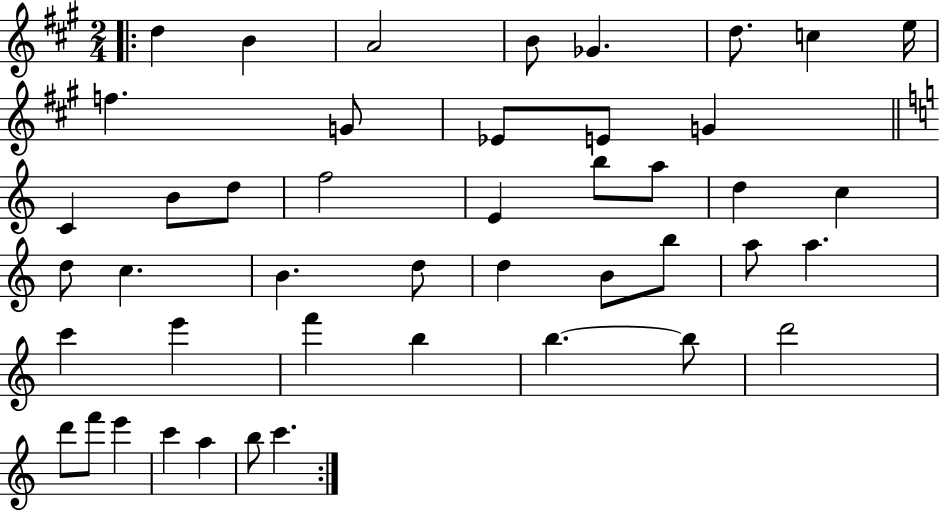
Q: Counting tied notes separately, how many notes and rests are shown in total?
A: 45